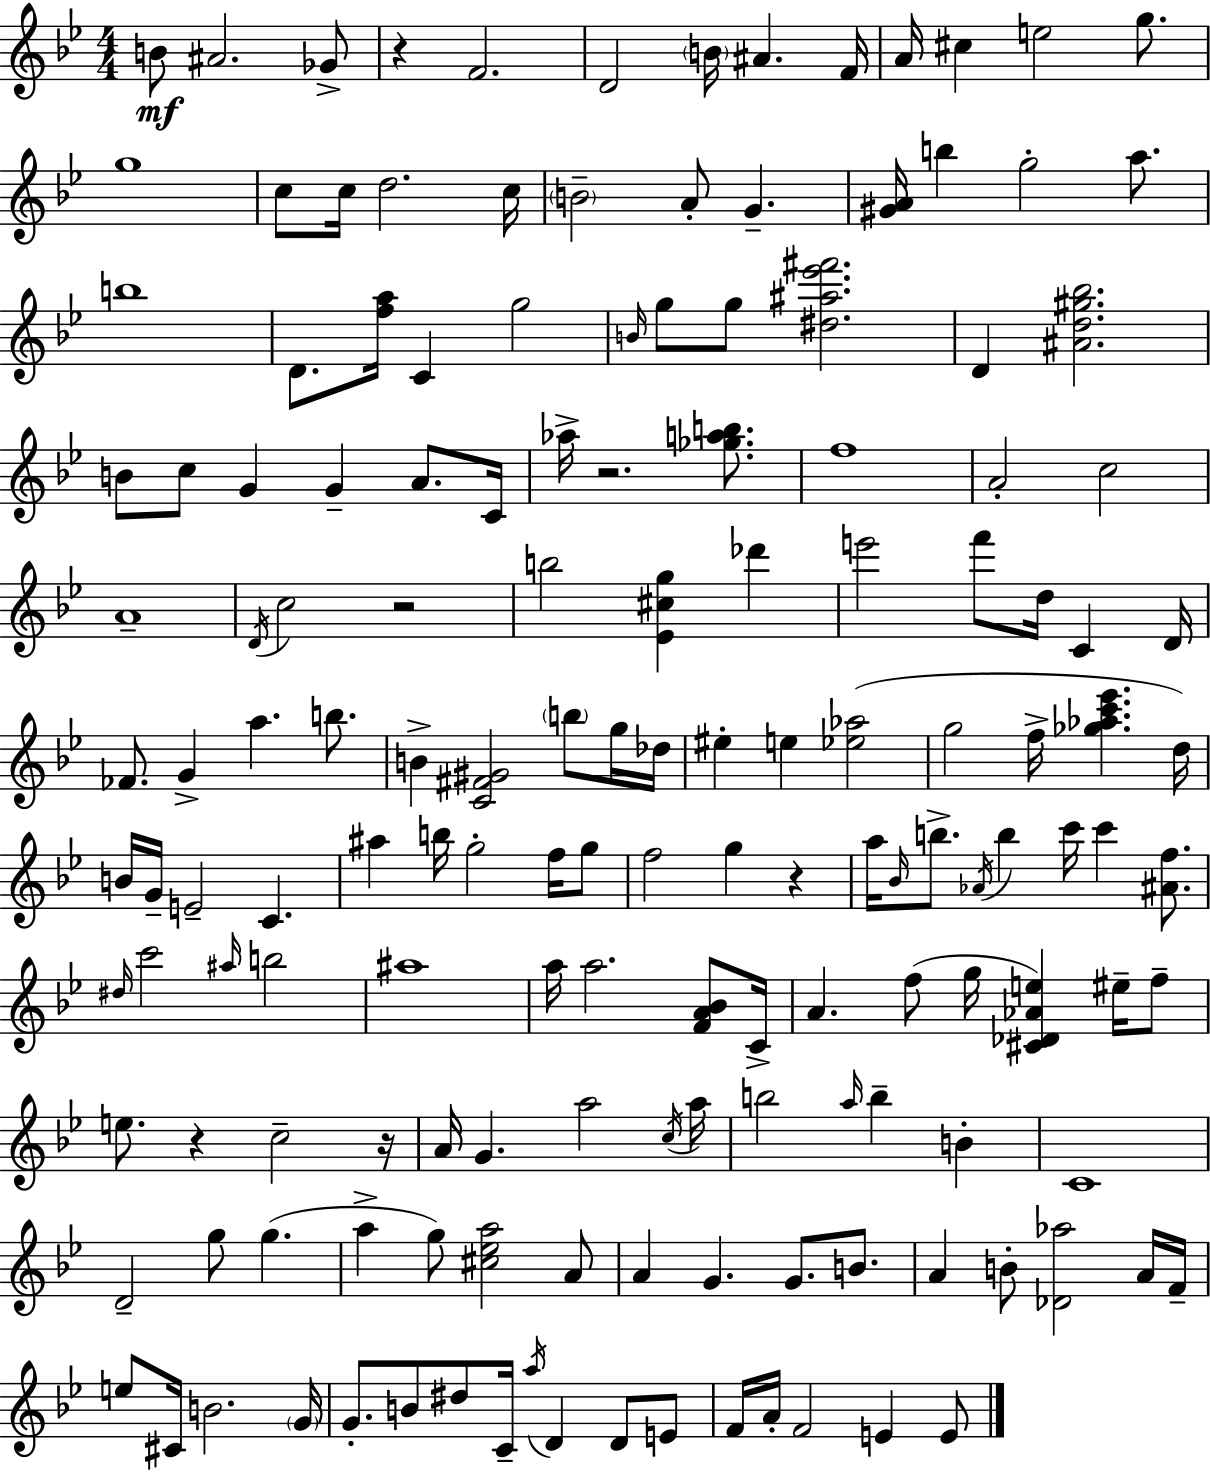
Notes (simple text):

B4/e A#4/h. Gb4/e R/q F4/h. D4/h B4/s A#4/q. F4/s A4/s C#5/q E5/h G5/e. G5/w C5/e C5/s D5/h. C5/s B4/h A4/e G4/q. [G#4,A4]/s B5/q G5/h A5/e. B5/w D4/e. [F5,A5]/s C4/q G5/h {B4/s} G5/e G5/e [D#5,A#5,Eb6,F#6]/h. D4/q [A#4,D5,G#5,Bb5]/h. B4/e C5/e G4/q G4/q A4/e. C4/s Ab5/s R/h. [Gb5,A5,B5]/e. F5/w A4/h C5/h A4/w {D4/s} C5/h R/h B5/h [Eb4,C#5,G5]/q Db6/q E6/h F6/e D5/s C4/q D4/s Fb4/e. G4/q A5/q. B5/e. B4/q [C4,F#4,G#4]/h B5/e G5/s Db5/s E#5/q E5/q [Eb5,Ab5]/h G5/h F5/s [Gb5,Ab5,C6,Eb6]/q. D5/s B4/s G4/s E4/h C4/q. A#5/q B5/s G5/h F5/s G5/e F5/h G5/q R/q A5/s {Bb4/s} B5/e. {Ab4/s} B5/q C6/s C6/q [A#4,F5]/e. {D#5/s} C6/h {A#5/s} B5/h A#5/w A5/s A5/h. [F4,A4,Bb4]/e C4/s A4/q. F5/e G5/s [C#4,Db4,Ab4,E5]/q E#5/s F5/e E5/e. R/q C5/h R/s A4/s G4/q. A5/h {C5/s} A5/s B5/h {A5/s} B5/q B4/q C4/w D4/h G5/e G5/q. A5/q G5/e [C#5,Eb5,A5]/h A4/e A4/q G4/q. G4/e. B4/e. A4/q B4/e [Db4,Ab5]/h A4/s F4/s E5/e C#4/s B4/h. G4/s G4/e. B4/e D#5/e C4/s {A5/s} D4/q D4/e E4/e F4/s A4/s F4/h E4/q E4/e